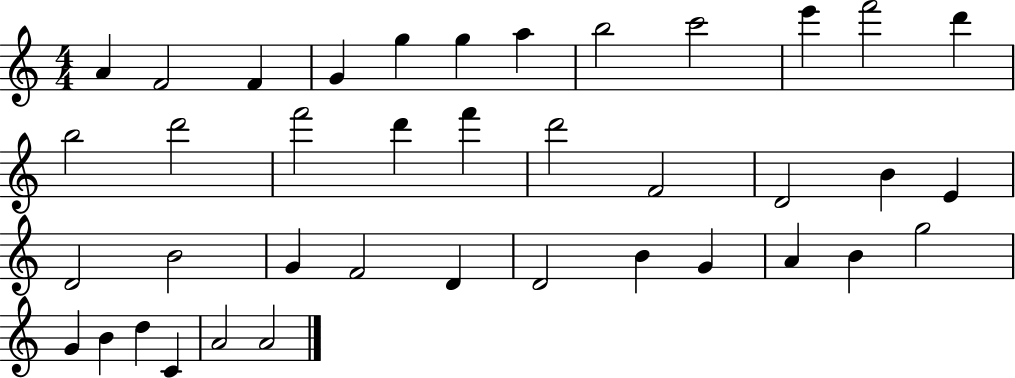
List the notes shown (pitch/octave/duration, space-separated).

A4/q F4/h F4/q G4/q G5/q G5/q A5/q B5/h C6/h E6/q F6/h D6/q B5/h D6/h F6/h D6/q F6/q D6/h F4/h D4/h B4/q E4/q D4/h B4/h G4/q F4/h D4/q D4/h B4/q G4/q A4/q B4/q G5/h G4/q B4/q D5/q C4/q A4/h A4/h